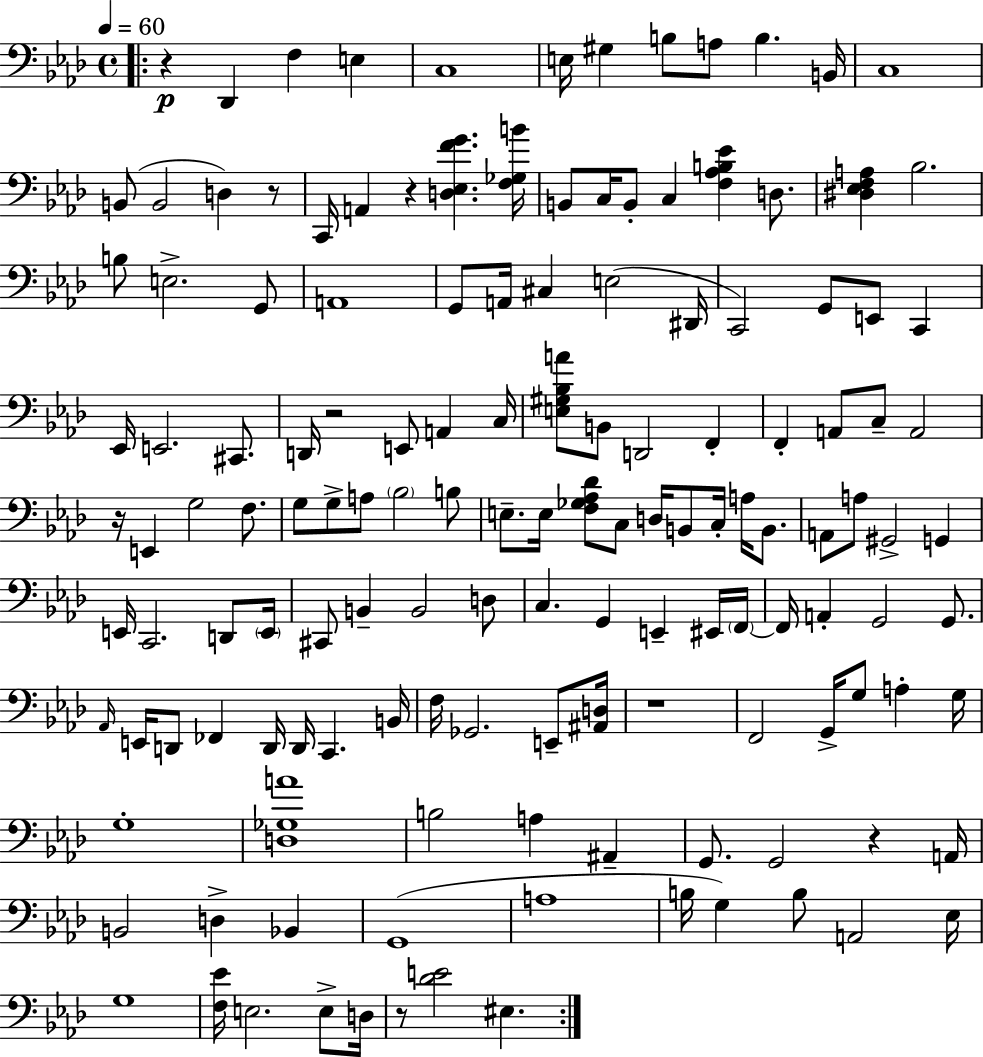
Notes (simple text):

R/q Db2/q F3/q E3/q C3/w E3/s G#3/q B3/e A3/e B3/q. B2/s C3/w B2/e B2/h D3/q R/e C2/s A2/q R/q [D3,Eb3,F4,G4]/q. [F3,Gb3,B4]/s B2/e C3/s B2/e C3/q [F3,Ab3,B3,Eb4]/q D3/e. [D#3,Eb3,F3,A3]/q Bb3/h. B3/e E3/h. G2/e A2/w G2/e A2/s C#3/q E3/h D#2/s C2/h G2/e E2/e C2/q Eb2/s E2/h. C#2/e. D2/s R/h E2/e A2/q C3/s [E3,G#3,Bb3,A4]/e B2/e D2/h F2/q F2/q A2/e C3/e A2/h R/s E2/q G3/h F3/e. G3/e G3/e A3/e Bb3/h B3/e E3/e. E3/s [F3,Gb3,Ab3,Db4]/e C3/e D3/s B2/e C3/s A3/s B2/e. A2/e A3/e G#2/h G2/q E2/s C2/h. D2/e E2/s C#2/e B2/q B2/h D3/e C3/q. G2/q E2/q E#2/s F2/s F2/s A2/q G2/h G2/e. {Ab2/s} E2/s D2/e Fb2/q D2/s D2/s C2/q. B2/s F3/s Gb2/h. E2/e [A#2,D3]/s R/w F2/h G2/s G3/e A3/q G3/s G3/w [D3,Gb3,A4]/w B3/h A3/q A#2/q G2/e. G2/h R/q A2/s B2/h D3/q Bb2/q G2/w A3/w B3/s G3/q B3/e A2/h Eb3/s G3/w [F3,Eb4]/s E3/h. E3/e D3/s R/e [Db4,E4]/h E#3/q.